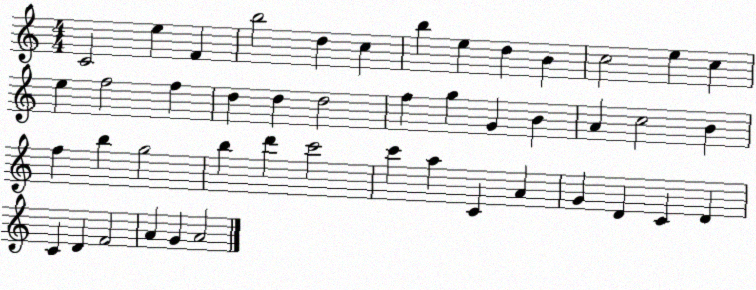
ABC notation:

X:1
T:
M:4/4
L:1/8
K:C
C4 e2 F2 | b4 d2 c2 | b2 e2 d2 B2 | c4 e2 c2 |
e2 f4 f2 | d2 d2 d4 | f2 g2 G2 B2 | A2 c4 B2 |
f2 b2 g4 | b2 d'2 c'4 | c'2 a2 C2 A2 | G2 D2 C2 D2 |
C2 D2 F4 | A2 G2 A4 |]